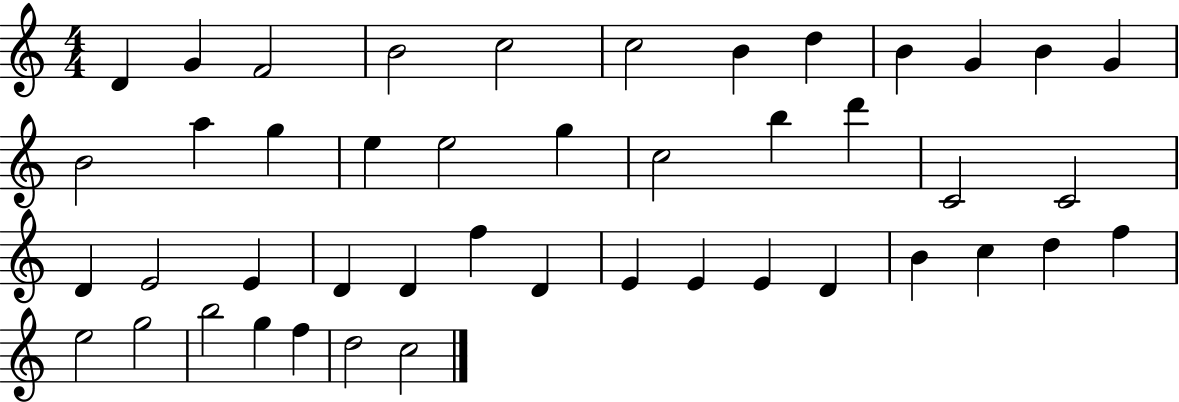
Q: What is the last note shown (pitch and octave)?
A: C5